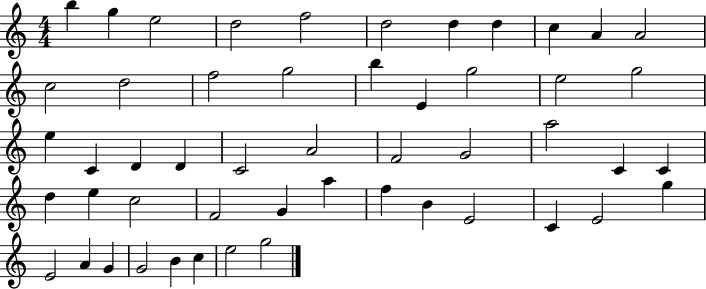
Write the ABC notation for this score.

X:1
T:
M:4/4
L:1/8
K:C
b2 g2 e4 | d4 f4 | d4 d2 d2 | c2 A2 A4 |
c4 d4 | f4 g4 | b2 E2 g4 | e4 g4 |
e2 C2 D2 D2 | C4 A4 | F4 G4 | a4 C2 C2 |
d2 e2 c4 | F4 G2 a2 | f2 B2 E4 | C2 E4 g2 |
E4 A2 G2 | G4 B2 c2 | e4 g4 |]